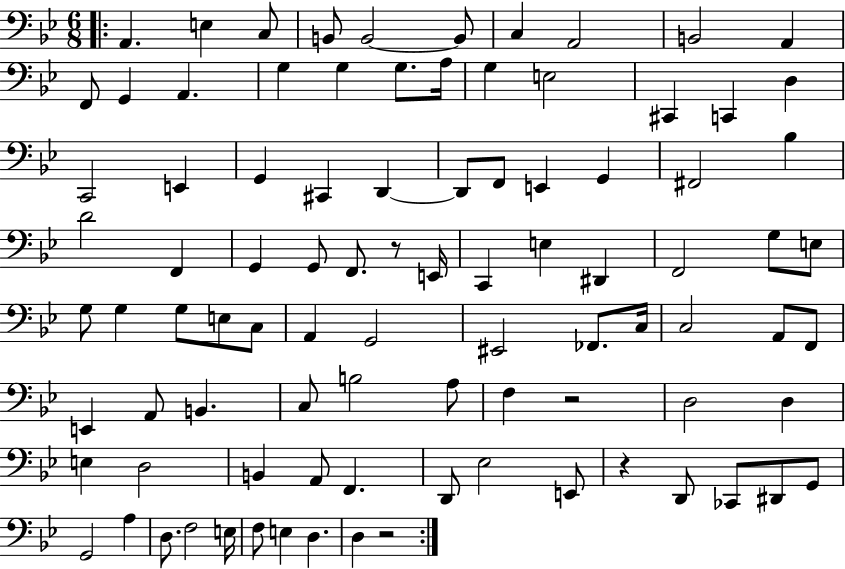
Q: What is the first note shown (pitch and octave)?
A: A2